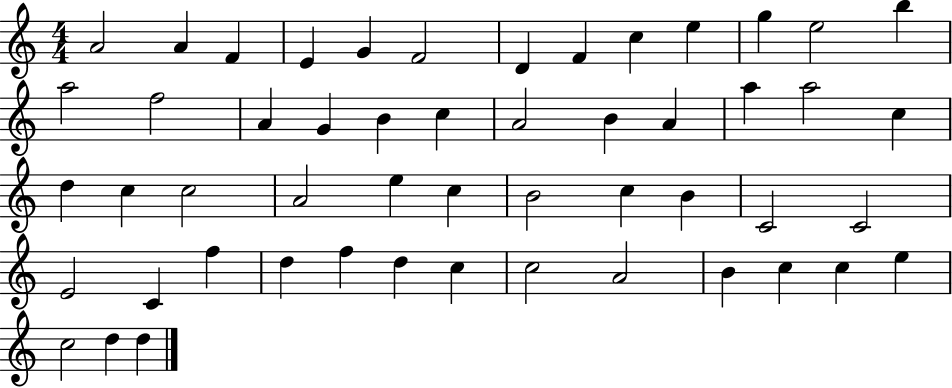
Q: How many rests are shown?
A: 0